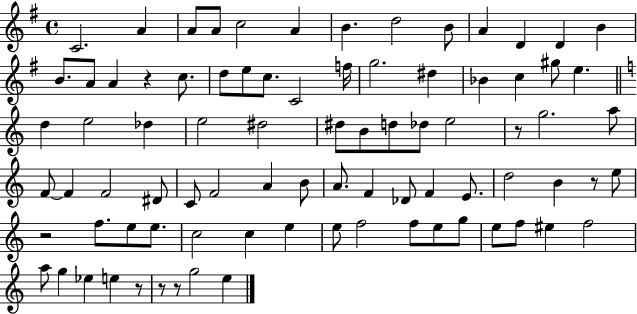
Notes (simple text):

C4/h. A4/q A4/e A4/e C5/h A4/q B4/q. D5/h B4/e A4/q D4/q D4/q B4/q B4/e. A4/e A4/q R/q C5/e. D5/e E5/e C5/e. C4/h F5/s G5/h. D#5/q Bb4/q C5/q G#5/e E5/q. D5/q E5/h Db5/q E5/h D#5/h D#5/e B4/e D5/e Db5/e E5/h R/e G5/h. A5/e F4/e F4/q F4/h D#4/e C4/e F4/h A4/q B4/e A4/e. F4/q Db4/e F4/q E4/e. D5/h B4/q R/e E5/e R/h F5/e. E5/e E5/e. C5/h C5/q E5/q E5/e F5/h F5/e E5/e G5/e E5/e F5/e E#5/q F5/h A5/e G5/q Eb5/q E5/q R/e R/e R/e G5/h E5/q